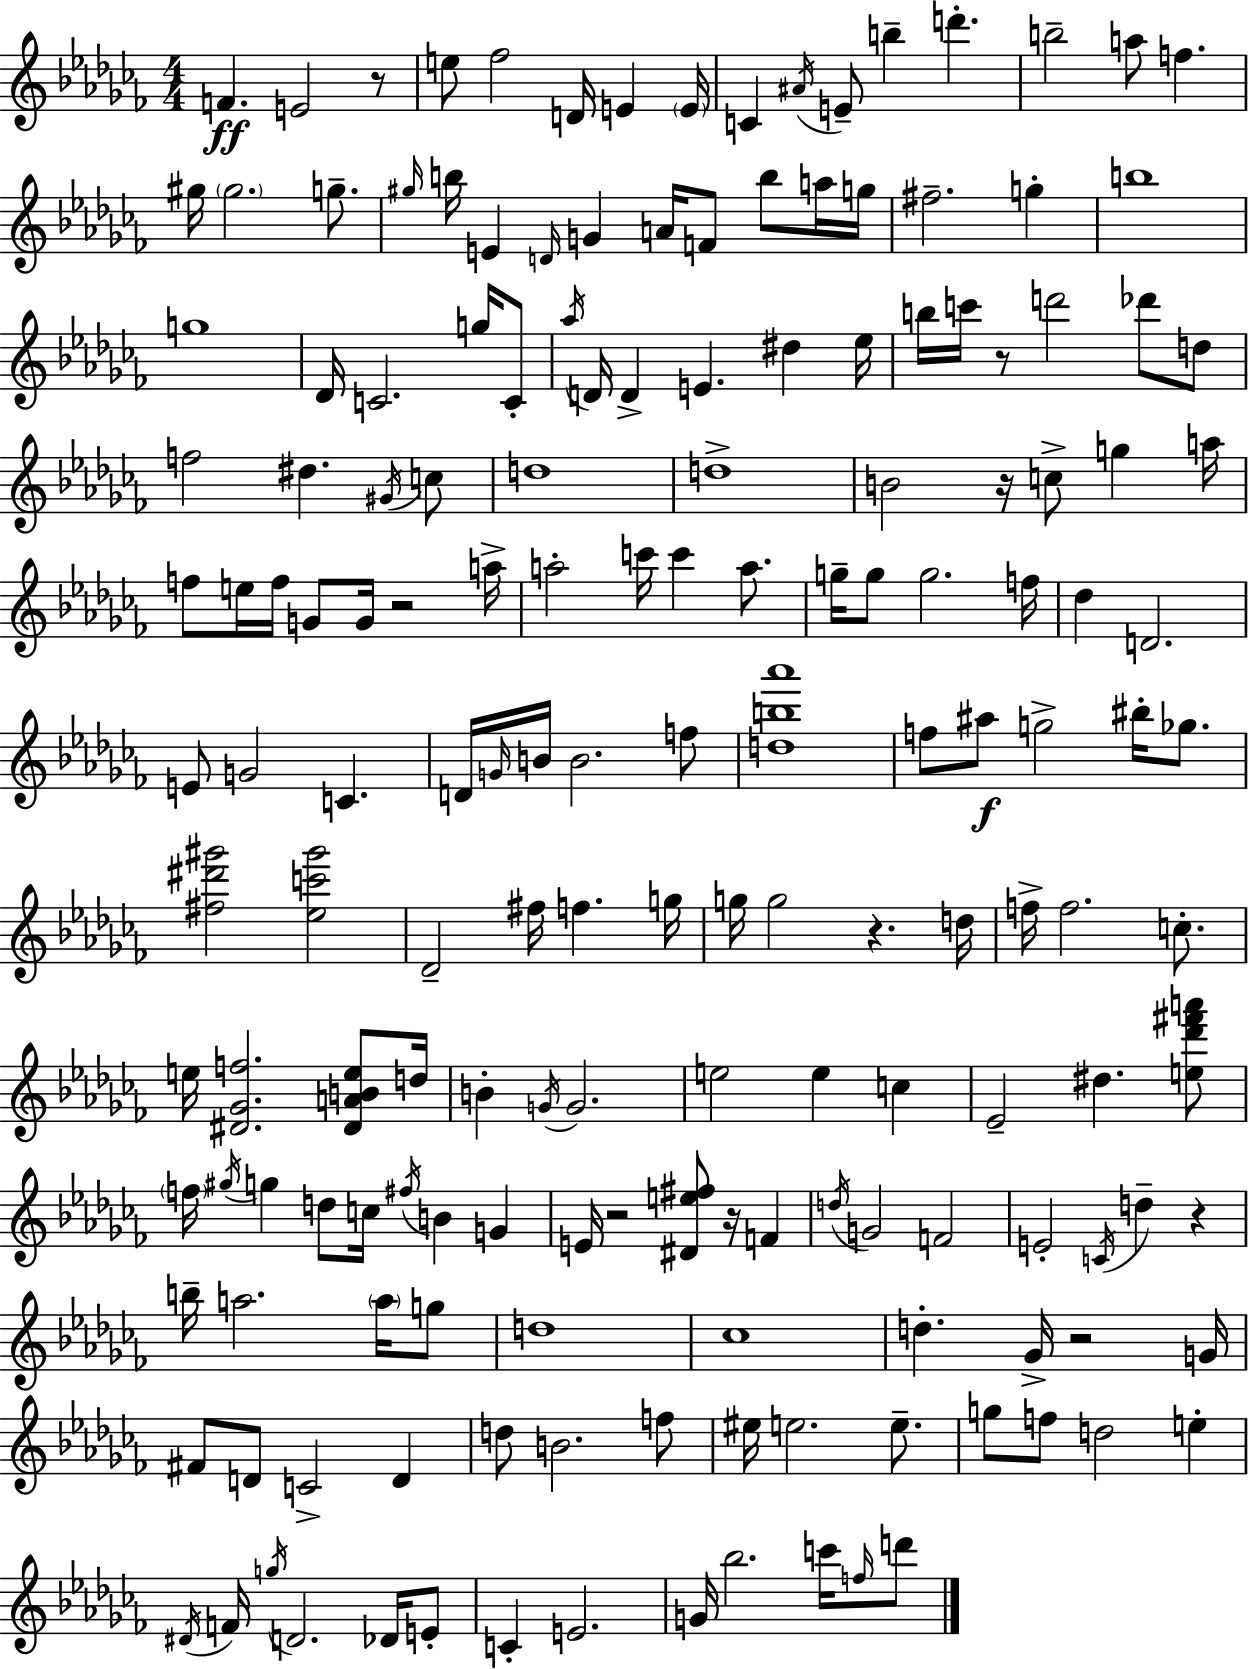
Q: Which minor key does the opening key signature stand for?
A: Ab minor